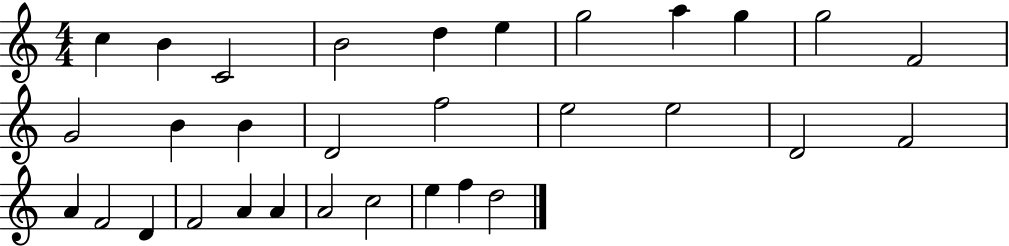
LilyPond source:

{
  \clef treble
  \numericTimeSignature
  \time 4/4
  \key c \major
  c''4 b'4 c'2 | b'2 d''4 e''4 | g''2 a''4 g''4 | g''2 f'2 | \break g'2 b'4 b'4 | d'2 f''2 | e''2 e''2 | d'2 f'2 | \break a'4 f'2 d'4 | f'2 a'4 a'4 | a'2 c''2 | e''4 f''4 d''2 | \break \bar "|."
}